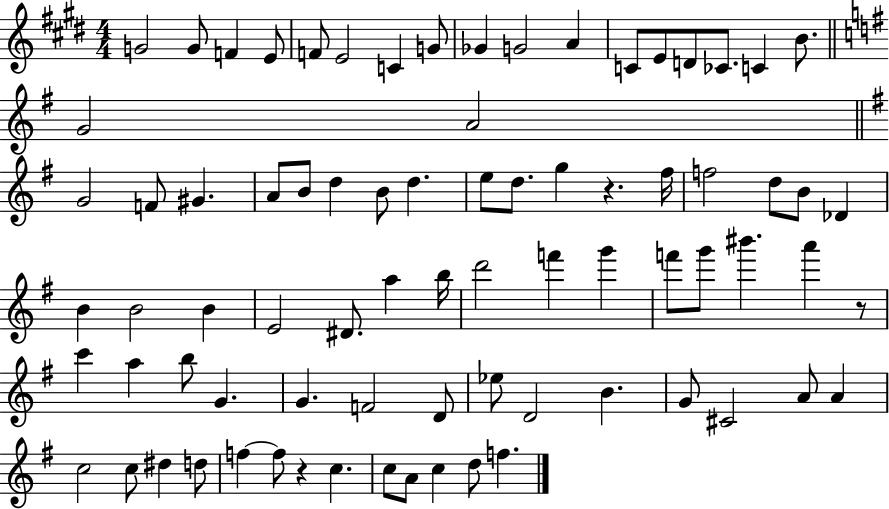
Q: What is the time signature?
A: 4/4